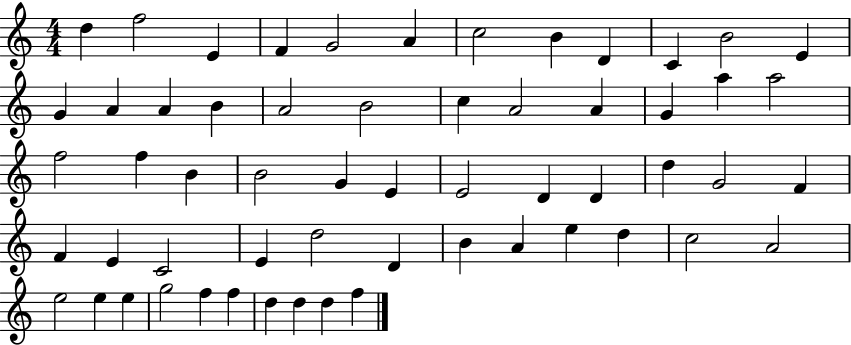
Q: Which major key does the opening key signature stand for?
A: C major